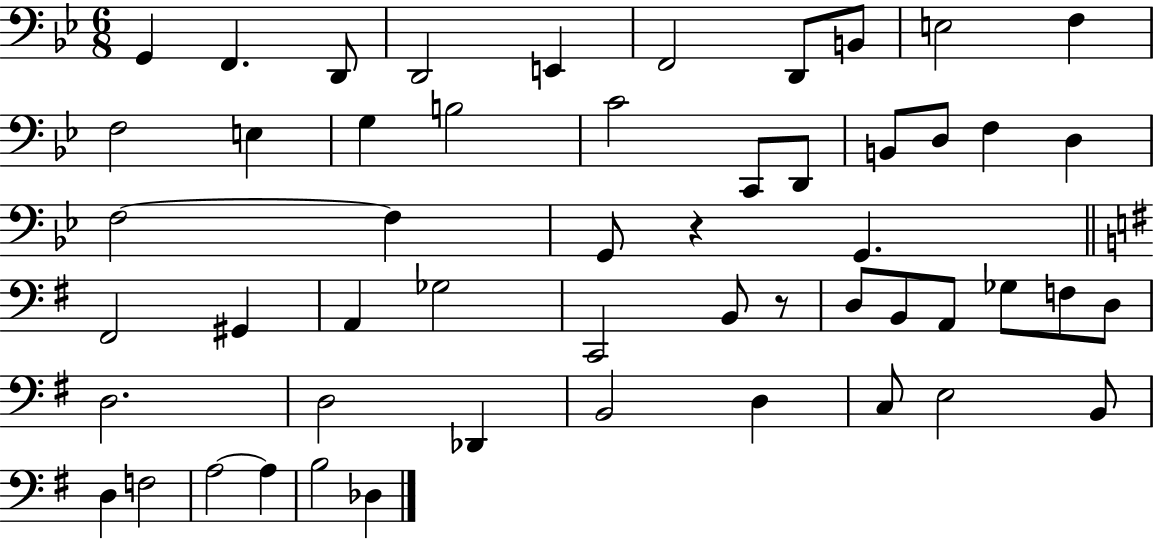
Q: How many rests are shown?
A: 2